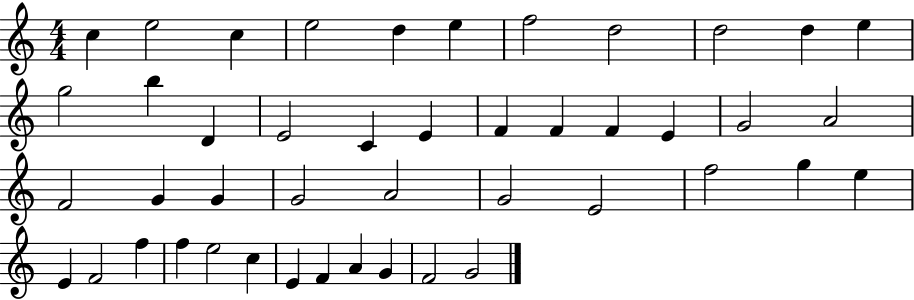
{
  \clef treble
  \numericTimeSignature
  \time 4/4
  \key c \major
  c''4 e''2 c''4 | e''2 d''4 e''4 | f''2 d''2 | d''2 d''4 e''4 | \break g''2 b''4 d'4 | e'2 c'4 e'4 | f'4 f'4 f'4 e'4 | g'2 a'2 | \break f'2 g'4 g'4 | g'2 a'2 | g'2 e'2 | f''2 g''4 e''4 | \break e'4 f'2 f''4 | f''4 e''2 c''4 | e'4 f'4 a'4 g'4 | f'2 g'2 | \break \bar "|."
}